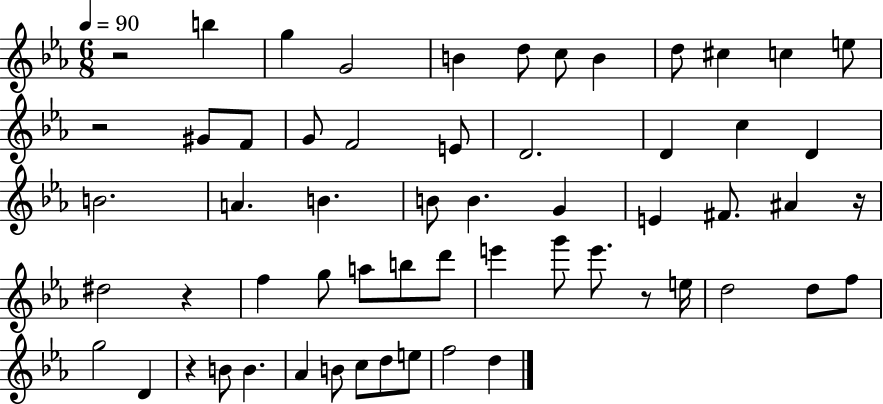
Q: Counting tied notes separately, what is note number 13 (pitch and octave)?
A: F4